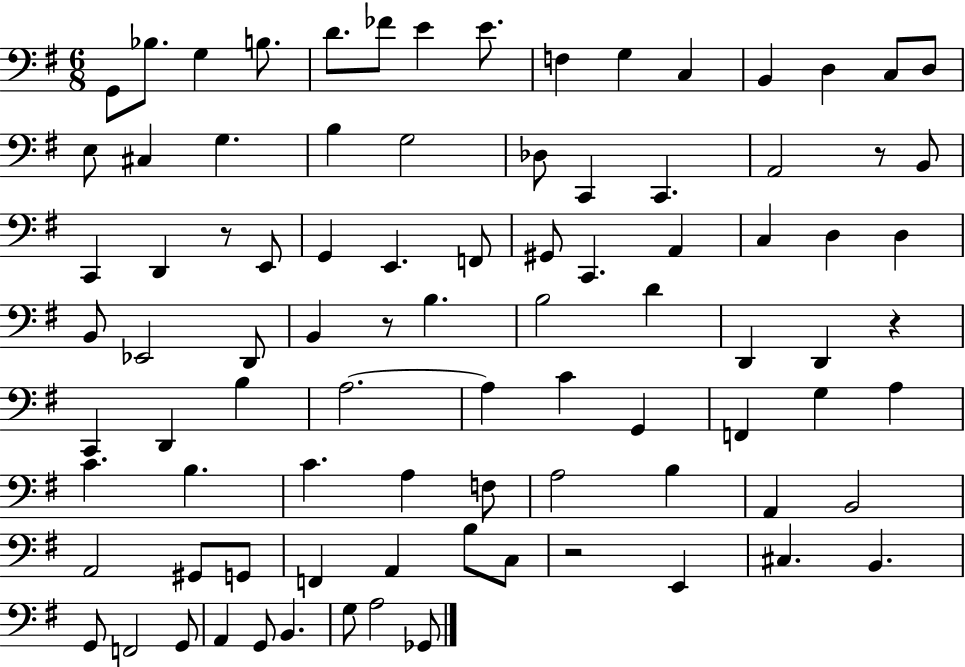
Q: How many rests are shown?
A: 5